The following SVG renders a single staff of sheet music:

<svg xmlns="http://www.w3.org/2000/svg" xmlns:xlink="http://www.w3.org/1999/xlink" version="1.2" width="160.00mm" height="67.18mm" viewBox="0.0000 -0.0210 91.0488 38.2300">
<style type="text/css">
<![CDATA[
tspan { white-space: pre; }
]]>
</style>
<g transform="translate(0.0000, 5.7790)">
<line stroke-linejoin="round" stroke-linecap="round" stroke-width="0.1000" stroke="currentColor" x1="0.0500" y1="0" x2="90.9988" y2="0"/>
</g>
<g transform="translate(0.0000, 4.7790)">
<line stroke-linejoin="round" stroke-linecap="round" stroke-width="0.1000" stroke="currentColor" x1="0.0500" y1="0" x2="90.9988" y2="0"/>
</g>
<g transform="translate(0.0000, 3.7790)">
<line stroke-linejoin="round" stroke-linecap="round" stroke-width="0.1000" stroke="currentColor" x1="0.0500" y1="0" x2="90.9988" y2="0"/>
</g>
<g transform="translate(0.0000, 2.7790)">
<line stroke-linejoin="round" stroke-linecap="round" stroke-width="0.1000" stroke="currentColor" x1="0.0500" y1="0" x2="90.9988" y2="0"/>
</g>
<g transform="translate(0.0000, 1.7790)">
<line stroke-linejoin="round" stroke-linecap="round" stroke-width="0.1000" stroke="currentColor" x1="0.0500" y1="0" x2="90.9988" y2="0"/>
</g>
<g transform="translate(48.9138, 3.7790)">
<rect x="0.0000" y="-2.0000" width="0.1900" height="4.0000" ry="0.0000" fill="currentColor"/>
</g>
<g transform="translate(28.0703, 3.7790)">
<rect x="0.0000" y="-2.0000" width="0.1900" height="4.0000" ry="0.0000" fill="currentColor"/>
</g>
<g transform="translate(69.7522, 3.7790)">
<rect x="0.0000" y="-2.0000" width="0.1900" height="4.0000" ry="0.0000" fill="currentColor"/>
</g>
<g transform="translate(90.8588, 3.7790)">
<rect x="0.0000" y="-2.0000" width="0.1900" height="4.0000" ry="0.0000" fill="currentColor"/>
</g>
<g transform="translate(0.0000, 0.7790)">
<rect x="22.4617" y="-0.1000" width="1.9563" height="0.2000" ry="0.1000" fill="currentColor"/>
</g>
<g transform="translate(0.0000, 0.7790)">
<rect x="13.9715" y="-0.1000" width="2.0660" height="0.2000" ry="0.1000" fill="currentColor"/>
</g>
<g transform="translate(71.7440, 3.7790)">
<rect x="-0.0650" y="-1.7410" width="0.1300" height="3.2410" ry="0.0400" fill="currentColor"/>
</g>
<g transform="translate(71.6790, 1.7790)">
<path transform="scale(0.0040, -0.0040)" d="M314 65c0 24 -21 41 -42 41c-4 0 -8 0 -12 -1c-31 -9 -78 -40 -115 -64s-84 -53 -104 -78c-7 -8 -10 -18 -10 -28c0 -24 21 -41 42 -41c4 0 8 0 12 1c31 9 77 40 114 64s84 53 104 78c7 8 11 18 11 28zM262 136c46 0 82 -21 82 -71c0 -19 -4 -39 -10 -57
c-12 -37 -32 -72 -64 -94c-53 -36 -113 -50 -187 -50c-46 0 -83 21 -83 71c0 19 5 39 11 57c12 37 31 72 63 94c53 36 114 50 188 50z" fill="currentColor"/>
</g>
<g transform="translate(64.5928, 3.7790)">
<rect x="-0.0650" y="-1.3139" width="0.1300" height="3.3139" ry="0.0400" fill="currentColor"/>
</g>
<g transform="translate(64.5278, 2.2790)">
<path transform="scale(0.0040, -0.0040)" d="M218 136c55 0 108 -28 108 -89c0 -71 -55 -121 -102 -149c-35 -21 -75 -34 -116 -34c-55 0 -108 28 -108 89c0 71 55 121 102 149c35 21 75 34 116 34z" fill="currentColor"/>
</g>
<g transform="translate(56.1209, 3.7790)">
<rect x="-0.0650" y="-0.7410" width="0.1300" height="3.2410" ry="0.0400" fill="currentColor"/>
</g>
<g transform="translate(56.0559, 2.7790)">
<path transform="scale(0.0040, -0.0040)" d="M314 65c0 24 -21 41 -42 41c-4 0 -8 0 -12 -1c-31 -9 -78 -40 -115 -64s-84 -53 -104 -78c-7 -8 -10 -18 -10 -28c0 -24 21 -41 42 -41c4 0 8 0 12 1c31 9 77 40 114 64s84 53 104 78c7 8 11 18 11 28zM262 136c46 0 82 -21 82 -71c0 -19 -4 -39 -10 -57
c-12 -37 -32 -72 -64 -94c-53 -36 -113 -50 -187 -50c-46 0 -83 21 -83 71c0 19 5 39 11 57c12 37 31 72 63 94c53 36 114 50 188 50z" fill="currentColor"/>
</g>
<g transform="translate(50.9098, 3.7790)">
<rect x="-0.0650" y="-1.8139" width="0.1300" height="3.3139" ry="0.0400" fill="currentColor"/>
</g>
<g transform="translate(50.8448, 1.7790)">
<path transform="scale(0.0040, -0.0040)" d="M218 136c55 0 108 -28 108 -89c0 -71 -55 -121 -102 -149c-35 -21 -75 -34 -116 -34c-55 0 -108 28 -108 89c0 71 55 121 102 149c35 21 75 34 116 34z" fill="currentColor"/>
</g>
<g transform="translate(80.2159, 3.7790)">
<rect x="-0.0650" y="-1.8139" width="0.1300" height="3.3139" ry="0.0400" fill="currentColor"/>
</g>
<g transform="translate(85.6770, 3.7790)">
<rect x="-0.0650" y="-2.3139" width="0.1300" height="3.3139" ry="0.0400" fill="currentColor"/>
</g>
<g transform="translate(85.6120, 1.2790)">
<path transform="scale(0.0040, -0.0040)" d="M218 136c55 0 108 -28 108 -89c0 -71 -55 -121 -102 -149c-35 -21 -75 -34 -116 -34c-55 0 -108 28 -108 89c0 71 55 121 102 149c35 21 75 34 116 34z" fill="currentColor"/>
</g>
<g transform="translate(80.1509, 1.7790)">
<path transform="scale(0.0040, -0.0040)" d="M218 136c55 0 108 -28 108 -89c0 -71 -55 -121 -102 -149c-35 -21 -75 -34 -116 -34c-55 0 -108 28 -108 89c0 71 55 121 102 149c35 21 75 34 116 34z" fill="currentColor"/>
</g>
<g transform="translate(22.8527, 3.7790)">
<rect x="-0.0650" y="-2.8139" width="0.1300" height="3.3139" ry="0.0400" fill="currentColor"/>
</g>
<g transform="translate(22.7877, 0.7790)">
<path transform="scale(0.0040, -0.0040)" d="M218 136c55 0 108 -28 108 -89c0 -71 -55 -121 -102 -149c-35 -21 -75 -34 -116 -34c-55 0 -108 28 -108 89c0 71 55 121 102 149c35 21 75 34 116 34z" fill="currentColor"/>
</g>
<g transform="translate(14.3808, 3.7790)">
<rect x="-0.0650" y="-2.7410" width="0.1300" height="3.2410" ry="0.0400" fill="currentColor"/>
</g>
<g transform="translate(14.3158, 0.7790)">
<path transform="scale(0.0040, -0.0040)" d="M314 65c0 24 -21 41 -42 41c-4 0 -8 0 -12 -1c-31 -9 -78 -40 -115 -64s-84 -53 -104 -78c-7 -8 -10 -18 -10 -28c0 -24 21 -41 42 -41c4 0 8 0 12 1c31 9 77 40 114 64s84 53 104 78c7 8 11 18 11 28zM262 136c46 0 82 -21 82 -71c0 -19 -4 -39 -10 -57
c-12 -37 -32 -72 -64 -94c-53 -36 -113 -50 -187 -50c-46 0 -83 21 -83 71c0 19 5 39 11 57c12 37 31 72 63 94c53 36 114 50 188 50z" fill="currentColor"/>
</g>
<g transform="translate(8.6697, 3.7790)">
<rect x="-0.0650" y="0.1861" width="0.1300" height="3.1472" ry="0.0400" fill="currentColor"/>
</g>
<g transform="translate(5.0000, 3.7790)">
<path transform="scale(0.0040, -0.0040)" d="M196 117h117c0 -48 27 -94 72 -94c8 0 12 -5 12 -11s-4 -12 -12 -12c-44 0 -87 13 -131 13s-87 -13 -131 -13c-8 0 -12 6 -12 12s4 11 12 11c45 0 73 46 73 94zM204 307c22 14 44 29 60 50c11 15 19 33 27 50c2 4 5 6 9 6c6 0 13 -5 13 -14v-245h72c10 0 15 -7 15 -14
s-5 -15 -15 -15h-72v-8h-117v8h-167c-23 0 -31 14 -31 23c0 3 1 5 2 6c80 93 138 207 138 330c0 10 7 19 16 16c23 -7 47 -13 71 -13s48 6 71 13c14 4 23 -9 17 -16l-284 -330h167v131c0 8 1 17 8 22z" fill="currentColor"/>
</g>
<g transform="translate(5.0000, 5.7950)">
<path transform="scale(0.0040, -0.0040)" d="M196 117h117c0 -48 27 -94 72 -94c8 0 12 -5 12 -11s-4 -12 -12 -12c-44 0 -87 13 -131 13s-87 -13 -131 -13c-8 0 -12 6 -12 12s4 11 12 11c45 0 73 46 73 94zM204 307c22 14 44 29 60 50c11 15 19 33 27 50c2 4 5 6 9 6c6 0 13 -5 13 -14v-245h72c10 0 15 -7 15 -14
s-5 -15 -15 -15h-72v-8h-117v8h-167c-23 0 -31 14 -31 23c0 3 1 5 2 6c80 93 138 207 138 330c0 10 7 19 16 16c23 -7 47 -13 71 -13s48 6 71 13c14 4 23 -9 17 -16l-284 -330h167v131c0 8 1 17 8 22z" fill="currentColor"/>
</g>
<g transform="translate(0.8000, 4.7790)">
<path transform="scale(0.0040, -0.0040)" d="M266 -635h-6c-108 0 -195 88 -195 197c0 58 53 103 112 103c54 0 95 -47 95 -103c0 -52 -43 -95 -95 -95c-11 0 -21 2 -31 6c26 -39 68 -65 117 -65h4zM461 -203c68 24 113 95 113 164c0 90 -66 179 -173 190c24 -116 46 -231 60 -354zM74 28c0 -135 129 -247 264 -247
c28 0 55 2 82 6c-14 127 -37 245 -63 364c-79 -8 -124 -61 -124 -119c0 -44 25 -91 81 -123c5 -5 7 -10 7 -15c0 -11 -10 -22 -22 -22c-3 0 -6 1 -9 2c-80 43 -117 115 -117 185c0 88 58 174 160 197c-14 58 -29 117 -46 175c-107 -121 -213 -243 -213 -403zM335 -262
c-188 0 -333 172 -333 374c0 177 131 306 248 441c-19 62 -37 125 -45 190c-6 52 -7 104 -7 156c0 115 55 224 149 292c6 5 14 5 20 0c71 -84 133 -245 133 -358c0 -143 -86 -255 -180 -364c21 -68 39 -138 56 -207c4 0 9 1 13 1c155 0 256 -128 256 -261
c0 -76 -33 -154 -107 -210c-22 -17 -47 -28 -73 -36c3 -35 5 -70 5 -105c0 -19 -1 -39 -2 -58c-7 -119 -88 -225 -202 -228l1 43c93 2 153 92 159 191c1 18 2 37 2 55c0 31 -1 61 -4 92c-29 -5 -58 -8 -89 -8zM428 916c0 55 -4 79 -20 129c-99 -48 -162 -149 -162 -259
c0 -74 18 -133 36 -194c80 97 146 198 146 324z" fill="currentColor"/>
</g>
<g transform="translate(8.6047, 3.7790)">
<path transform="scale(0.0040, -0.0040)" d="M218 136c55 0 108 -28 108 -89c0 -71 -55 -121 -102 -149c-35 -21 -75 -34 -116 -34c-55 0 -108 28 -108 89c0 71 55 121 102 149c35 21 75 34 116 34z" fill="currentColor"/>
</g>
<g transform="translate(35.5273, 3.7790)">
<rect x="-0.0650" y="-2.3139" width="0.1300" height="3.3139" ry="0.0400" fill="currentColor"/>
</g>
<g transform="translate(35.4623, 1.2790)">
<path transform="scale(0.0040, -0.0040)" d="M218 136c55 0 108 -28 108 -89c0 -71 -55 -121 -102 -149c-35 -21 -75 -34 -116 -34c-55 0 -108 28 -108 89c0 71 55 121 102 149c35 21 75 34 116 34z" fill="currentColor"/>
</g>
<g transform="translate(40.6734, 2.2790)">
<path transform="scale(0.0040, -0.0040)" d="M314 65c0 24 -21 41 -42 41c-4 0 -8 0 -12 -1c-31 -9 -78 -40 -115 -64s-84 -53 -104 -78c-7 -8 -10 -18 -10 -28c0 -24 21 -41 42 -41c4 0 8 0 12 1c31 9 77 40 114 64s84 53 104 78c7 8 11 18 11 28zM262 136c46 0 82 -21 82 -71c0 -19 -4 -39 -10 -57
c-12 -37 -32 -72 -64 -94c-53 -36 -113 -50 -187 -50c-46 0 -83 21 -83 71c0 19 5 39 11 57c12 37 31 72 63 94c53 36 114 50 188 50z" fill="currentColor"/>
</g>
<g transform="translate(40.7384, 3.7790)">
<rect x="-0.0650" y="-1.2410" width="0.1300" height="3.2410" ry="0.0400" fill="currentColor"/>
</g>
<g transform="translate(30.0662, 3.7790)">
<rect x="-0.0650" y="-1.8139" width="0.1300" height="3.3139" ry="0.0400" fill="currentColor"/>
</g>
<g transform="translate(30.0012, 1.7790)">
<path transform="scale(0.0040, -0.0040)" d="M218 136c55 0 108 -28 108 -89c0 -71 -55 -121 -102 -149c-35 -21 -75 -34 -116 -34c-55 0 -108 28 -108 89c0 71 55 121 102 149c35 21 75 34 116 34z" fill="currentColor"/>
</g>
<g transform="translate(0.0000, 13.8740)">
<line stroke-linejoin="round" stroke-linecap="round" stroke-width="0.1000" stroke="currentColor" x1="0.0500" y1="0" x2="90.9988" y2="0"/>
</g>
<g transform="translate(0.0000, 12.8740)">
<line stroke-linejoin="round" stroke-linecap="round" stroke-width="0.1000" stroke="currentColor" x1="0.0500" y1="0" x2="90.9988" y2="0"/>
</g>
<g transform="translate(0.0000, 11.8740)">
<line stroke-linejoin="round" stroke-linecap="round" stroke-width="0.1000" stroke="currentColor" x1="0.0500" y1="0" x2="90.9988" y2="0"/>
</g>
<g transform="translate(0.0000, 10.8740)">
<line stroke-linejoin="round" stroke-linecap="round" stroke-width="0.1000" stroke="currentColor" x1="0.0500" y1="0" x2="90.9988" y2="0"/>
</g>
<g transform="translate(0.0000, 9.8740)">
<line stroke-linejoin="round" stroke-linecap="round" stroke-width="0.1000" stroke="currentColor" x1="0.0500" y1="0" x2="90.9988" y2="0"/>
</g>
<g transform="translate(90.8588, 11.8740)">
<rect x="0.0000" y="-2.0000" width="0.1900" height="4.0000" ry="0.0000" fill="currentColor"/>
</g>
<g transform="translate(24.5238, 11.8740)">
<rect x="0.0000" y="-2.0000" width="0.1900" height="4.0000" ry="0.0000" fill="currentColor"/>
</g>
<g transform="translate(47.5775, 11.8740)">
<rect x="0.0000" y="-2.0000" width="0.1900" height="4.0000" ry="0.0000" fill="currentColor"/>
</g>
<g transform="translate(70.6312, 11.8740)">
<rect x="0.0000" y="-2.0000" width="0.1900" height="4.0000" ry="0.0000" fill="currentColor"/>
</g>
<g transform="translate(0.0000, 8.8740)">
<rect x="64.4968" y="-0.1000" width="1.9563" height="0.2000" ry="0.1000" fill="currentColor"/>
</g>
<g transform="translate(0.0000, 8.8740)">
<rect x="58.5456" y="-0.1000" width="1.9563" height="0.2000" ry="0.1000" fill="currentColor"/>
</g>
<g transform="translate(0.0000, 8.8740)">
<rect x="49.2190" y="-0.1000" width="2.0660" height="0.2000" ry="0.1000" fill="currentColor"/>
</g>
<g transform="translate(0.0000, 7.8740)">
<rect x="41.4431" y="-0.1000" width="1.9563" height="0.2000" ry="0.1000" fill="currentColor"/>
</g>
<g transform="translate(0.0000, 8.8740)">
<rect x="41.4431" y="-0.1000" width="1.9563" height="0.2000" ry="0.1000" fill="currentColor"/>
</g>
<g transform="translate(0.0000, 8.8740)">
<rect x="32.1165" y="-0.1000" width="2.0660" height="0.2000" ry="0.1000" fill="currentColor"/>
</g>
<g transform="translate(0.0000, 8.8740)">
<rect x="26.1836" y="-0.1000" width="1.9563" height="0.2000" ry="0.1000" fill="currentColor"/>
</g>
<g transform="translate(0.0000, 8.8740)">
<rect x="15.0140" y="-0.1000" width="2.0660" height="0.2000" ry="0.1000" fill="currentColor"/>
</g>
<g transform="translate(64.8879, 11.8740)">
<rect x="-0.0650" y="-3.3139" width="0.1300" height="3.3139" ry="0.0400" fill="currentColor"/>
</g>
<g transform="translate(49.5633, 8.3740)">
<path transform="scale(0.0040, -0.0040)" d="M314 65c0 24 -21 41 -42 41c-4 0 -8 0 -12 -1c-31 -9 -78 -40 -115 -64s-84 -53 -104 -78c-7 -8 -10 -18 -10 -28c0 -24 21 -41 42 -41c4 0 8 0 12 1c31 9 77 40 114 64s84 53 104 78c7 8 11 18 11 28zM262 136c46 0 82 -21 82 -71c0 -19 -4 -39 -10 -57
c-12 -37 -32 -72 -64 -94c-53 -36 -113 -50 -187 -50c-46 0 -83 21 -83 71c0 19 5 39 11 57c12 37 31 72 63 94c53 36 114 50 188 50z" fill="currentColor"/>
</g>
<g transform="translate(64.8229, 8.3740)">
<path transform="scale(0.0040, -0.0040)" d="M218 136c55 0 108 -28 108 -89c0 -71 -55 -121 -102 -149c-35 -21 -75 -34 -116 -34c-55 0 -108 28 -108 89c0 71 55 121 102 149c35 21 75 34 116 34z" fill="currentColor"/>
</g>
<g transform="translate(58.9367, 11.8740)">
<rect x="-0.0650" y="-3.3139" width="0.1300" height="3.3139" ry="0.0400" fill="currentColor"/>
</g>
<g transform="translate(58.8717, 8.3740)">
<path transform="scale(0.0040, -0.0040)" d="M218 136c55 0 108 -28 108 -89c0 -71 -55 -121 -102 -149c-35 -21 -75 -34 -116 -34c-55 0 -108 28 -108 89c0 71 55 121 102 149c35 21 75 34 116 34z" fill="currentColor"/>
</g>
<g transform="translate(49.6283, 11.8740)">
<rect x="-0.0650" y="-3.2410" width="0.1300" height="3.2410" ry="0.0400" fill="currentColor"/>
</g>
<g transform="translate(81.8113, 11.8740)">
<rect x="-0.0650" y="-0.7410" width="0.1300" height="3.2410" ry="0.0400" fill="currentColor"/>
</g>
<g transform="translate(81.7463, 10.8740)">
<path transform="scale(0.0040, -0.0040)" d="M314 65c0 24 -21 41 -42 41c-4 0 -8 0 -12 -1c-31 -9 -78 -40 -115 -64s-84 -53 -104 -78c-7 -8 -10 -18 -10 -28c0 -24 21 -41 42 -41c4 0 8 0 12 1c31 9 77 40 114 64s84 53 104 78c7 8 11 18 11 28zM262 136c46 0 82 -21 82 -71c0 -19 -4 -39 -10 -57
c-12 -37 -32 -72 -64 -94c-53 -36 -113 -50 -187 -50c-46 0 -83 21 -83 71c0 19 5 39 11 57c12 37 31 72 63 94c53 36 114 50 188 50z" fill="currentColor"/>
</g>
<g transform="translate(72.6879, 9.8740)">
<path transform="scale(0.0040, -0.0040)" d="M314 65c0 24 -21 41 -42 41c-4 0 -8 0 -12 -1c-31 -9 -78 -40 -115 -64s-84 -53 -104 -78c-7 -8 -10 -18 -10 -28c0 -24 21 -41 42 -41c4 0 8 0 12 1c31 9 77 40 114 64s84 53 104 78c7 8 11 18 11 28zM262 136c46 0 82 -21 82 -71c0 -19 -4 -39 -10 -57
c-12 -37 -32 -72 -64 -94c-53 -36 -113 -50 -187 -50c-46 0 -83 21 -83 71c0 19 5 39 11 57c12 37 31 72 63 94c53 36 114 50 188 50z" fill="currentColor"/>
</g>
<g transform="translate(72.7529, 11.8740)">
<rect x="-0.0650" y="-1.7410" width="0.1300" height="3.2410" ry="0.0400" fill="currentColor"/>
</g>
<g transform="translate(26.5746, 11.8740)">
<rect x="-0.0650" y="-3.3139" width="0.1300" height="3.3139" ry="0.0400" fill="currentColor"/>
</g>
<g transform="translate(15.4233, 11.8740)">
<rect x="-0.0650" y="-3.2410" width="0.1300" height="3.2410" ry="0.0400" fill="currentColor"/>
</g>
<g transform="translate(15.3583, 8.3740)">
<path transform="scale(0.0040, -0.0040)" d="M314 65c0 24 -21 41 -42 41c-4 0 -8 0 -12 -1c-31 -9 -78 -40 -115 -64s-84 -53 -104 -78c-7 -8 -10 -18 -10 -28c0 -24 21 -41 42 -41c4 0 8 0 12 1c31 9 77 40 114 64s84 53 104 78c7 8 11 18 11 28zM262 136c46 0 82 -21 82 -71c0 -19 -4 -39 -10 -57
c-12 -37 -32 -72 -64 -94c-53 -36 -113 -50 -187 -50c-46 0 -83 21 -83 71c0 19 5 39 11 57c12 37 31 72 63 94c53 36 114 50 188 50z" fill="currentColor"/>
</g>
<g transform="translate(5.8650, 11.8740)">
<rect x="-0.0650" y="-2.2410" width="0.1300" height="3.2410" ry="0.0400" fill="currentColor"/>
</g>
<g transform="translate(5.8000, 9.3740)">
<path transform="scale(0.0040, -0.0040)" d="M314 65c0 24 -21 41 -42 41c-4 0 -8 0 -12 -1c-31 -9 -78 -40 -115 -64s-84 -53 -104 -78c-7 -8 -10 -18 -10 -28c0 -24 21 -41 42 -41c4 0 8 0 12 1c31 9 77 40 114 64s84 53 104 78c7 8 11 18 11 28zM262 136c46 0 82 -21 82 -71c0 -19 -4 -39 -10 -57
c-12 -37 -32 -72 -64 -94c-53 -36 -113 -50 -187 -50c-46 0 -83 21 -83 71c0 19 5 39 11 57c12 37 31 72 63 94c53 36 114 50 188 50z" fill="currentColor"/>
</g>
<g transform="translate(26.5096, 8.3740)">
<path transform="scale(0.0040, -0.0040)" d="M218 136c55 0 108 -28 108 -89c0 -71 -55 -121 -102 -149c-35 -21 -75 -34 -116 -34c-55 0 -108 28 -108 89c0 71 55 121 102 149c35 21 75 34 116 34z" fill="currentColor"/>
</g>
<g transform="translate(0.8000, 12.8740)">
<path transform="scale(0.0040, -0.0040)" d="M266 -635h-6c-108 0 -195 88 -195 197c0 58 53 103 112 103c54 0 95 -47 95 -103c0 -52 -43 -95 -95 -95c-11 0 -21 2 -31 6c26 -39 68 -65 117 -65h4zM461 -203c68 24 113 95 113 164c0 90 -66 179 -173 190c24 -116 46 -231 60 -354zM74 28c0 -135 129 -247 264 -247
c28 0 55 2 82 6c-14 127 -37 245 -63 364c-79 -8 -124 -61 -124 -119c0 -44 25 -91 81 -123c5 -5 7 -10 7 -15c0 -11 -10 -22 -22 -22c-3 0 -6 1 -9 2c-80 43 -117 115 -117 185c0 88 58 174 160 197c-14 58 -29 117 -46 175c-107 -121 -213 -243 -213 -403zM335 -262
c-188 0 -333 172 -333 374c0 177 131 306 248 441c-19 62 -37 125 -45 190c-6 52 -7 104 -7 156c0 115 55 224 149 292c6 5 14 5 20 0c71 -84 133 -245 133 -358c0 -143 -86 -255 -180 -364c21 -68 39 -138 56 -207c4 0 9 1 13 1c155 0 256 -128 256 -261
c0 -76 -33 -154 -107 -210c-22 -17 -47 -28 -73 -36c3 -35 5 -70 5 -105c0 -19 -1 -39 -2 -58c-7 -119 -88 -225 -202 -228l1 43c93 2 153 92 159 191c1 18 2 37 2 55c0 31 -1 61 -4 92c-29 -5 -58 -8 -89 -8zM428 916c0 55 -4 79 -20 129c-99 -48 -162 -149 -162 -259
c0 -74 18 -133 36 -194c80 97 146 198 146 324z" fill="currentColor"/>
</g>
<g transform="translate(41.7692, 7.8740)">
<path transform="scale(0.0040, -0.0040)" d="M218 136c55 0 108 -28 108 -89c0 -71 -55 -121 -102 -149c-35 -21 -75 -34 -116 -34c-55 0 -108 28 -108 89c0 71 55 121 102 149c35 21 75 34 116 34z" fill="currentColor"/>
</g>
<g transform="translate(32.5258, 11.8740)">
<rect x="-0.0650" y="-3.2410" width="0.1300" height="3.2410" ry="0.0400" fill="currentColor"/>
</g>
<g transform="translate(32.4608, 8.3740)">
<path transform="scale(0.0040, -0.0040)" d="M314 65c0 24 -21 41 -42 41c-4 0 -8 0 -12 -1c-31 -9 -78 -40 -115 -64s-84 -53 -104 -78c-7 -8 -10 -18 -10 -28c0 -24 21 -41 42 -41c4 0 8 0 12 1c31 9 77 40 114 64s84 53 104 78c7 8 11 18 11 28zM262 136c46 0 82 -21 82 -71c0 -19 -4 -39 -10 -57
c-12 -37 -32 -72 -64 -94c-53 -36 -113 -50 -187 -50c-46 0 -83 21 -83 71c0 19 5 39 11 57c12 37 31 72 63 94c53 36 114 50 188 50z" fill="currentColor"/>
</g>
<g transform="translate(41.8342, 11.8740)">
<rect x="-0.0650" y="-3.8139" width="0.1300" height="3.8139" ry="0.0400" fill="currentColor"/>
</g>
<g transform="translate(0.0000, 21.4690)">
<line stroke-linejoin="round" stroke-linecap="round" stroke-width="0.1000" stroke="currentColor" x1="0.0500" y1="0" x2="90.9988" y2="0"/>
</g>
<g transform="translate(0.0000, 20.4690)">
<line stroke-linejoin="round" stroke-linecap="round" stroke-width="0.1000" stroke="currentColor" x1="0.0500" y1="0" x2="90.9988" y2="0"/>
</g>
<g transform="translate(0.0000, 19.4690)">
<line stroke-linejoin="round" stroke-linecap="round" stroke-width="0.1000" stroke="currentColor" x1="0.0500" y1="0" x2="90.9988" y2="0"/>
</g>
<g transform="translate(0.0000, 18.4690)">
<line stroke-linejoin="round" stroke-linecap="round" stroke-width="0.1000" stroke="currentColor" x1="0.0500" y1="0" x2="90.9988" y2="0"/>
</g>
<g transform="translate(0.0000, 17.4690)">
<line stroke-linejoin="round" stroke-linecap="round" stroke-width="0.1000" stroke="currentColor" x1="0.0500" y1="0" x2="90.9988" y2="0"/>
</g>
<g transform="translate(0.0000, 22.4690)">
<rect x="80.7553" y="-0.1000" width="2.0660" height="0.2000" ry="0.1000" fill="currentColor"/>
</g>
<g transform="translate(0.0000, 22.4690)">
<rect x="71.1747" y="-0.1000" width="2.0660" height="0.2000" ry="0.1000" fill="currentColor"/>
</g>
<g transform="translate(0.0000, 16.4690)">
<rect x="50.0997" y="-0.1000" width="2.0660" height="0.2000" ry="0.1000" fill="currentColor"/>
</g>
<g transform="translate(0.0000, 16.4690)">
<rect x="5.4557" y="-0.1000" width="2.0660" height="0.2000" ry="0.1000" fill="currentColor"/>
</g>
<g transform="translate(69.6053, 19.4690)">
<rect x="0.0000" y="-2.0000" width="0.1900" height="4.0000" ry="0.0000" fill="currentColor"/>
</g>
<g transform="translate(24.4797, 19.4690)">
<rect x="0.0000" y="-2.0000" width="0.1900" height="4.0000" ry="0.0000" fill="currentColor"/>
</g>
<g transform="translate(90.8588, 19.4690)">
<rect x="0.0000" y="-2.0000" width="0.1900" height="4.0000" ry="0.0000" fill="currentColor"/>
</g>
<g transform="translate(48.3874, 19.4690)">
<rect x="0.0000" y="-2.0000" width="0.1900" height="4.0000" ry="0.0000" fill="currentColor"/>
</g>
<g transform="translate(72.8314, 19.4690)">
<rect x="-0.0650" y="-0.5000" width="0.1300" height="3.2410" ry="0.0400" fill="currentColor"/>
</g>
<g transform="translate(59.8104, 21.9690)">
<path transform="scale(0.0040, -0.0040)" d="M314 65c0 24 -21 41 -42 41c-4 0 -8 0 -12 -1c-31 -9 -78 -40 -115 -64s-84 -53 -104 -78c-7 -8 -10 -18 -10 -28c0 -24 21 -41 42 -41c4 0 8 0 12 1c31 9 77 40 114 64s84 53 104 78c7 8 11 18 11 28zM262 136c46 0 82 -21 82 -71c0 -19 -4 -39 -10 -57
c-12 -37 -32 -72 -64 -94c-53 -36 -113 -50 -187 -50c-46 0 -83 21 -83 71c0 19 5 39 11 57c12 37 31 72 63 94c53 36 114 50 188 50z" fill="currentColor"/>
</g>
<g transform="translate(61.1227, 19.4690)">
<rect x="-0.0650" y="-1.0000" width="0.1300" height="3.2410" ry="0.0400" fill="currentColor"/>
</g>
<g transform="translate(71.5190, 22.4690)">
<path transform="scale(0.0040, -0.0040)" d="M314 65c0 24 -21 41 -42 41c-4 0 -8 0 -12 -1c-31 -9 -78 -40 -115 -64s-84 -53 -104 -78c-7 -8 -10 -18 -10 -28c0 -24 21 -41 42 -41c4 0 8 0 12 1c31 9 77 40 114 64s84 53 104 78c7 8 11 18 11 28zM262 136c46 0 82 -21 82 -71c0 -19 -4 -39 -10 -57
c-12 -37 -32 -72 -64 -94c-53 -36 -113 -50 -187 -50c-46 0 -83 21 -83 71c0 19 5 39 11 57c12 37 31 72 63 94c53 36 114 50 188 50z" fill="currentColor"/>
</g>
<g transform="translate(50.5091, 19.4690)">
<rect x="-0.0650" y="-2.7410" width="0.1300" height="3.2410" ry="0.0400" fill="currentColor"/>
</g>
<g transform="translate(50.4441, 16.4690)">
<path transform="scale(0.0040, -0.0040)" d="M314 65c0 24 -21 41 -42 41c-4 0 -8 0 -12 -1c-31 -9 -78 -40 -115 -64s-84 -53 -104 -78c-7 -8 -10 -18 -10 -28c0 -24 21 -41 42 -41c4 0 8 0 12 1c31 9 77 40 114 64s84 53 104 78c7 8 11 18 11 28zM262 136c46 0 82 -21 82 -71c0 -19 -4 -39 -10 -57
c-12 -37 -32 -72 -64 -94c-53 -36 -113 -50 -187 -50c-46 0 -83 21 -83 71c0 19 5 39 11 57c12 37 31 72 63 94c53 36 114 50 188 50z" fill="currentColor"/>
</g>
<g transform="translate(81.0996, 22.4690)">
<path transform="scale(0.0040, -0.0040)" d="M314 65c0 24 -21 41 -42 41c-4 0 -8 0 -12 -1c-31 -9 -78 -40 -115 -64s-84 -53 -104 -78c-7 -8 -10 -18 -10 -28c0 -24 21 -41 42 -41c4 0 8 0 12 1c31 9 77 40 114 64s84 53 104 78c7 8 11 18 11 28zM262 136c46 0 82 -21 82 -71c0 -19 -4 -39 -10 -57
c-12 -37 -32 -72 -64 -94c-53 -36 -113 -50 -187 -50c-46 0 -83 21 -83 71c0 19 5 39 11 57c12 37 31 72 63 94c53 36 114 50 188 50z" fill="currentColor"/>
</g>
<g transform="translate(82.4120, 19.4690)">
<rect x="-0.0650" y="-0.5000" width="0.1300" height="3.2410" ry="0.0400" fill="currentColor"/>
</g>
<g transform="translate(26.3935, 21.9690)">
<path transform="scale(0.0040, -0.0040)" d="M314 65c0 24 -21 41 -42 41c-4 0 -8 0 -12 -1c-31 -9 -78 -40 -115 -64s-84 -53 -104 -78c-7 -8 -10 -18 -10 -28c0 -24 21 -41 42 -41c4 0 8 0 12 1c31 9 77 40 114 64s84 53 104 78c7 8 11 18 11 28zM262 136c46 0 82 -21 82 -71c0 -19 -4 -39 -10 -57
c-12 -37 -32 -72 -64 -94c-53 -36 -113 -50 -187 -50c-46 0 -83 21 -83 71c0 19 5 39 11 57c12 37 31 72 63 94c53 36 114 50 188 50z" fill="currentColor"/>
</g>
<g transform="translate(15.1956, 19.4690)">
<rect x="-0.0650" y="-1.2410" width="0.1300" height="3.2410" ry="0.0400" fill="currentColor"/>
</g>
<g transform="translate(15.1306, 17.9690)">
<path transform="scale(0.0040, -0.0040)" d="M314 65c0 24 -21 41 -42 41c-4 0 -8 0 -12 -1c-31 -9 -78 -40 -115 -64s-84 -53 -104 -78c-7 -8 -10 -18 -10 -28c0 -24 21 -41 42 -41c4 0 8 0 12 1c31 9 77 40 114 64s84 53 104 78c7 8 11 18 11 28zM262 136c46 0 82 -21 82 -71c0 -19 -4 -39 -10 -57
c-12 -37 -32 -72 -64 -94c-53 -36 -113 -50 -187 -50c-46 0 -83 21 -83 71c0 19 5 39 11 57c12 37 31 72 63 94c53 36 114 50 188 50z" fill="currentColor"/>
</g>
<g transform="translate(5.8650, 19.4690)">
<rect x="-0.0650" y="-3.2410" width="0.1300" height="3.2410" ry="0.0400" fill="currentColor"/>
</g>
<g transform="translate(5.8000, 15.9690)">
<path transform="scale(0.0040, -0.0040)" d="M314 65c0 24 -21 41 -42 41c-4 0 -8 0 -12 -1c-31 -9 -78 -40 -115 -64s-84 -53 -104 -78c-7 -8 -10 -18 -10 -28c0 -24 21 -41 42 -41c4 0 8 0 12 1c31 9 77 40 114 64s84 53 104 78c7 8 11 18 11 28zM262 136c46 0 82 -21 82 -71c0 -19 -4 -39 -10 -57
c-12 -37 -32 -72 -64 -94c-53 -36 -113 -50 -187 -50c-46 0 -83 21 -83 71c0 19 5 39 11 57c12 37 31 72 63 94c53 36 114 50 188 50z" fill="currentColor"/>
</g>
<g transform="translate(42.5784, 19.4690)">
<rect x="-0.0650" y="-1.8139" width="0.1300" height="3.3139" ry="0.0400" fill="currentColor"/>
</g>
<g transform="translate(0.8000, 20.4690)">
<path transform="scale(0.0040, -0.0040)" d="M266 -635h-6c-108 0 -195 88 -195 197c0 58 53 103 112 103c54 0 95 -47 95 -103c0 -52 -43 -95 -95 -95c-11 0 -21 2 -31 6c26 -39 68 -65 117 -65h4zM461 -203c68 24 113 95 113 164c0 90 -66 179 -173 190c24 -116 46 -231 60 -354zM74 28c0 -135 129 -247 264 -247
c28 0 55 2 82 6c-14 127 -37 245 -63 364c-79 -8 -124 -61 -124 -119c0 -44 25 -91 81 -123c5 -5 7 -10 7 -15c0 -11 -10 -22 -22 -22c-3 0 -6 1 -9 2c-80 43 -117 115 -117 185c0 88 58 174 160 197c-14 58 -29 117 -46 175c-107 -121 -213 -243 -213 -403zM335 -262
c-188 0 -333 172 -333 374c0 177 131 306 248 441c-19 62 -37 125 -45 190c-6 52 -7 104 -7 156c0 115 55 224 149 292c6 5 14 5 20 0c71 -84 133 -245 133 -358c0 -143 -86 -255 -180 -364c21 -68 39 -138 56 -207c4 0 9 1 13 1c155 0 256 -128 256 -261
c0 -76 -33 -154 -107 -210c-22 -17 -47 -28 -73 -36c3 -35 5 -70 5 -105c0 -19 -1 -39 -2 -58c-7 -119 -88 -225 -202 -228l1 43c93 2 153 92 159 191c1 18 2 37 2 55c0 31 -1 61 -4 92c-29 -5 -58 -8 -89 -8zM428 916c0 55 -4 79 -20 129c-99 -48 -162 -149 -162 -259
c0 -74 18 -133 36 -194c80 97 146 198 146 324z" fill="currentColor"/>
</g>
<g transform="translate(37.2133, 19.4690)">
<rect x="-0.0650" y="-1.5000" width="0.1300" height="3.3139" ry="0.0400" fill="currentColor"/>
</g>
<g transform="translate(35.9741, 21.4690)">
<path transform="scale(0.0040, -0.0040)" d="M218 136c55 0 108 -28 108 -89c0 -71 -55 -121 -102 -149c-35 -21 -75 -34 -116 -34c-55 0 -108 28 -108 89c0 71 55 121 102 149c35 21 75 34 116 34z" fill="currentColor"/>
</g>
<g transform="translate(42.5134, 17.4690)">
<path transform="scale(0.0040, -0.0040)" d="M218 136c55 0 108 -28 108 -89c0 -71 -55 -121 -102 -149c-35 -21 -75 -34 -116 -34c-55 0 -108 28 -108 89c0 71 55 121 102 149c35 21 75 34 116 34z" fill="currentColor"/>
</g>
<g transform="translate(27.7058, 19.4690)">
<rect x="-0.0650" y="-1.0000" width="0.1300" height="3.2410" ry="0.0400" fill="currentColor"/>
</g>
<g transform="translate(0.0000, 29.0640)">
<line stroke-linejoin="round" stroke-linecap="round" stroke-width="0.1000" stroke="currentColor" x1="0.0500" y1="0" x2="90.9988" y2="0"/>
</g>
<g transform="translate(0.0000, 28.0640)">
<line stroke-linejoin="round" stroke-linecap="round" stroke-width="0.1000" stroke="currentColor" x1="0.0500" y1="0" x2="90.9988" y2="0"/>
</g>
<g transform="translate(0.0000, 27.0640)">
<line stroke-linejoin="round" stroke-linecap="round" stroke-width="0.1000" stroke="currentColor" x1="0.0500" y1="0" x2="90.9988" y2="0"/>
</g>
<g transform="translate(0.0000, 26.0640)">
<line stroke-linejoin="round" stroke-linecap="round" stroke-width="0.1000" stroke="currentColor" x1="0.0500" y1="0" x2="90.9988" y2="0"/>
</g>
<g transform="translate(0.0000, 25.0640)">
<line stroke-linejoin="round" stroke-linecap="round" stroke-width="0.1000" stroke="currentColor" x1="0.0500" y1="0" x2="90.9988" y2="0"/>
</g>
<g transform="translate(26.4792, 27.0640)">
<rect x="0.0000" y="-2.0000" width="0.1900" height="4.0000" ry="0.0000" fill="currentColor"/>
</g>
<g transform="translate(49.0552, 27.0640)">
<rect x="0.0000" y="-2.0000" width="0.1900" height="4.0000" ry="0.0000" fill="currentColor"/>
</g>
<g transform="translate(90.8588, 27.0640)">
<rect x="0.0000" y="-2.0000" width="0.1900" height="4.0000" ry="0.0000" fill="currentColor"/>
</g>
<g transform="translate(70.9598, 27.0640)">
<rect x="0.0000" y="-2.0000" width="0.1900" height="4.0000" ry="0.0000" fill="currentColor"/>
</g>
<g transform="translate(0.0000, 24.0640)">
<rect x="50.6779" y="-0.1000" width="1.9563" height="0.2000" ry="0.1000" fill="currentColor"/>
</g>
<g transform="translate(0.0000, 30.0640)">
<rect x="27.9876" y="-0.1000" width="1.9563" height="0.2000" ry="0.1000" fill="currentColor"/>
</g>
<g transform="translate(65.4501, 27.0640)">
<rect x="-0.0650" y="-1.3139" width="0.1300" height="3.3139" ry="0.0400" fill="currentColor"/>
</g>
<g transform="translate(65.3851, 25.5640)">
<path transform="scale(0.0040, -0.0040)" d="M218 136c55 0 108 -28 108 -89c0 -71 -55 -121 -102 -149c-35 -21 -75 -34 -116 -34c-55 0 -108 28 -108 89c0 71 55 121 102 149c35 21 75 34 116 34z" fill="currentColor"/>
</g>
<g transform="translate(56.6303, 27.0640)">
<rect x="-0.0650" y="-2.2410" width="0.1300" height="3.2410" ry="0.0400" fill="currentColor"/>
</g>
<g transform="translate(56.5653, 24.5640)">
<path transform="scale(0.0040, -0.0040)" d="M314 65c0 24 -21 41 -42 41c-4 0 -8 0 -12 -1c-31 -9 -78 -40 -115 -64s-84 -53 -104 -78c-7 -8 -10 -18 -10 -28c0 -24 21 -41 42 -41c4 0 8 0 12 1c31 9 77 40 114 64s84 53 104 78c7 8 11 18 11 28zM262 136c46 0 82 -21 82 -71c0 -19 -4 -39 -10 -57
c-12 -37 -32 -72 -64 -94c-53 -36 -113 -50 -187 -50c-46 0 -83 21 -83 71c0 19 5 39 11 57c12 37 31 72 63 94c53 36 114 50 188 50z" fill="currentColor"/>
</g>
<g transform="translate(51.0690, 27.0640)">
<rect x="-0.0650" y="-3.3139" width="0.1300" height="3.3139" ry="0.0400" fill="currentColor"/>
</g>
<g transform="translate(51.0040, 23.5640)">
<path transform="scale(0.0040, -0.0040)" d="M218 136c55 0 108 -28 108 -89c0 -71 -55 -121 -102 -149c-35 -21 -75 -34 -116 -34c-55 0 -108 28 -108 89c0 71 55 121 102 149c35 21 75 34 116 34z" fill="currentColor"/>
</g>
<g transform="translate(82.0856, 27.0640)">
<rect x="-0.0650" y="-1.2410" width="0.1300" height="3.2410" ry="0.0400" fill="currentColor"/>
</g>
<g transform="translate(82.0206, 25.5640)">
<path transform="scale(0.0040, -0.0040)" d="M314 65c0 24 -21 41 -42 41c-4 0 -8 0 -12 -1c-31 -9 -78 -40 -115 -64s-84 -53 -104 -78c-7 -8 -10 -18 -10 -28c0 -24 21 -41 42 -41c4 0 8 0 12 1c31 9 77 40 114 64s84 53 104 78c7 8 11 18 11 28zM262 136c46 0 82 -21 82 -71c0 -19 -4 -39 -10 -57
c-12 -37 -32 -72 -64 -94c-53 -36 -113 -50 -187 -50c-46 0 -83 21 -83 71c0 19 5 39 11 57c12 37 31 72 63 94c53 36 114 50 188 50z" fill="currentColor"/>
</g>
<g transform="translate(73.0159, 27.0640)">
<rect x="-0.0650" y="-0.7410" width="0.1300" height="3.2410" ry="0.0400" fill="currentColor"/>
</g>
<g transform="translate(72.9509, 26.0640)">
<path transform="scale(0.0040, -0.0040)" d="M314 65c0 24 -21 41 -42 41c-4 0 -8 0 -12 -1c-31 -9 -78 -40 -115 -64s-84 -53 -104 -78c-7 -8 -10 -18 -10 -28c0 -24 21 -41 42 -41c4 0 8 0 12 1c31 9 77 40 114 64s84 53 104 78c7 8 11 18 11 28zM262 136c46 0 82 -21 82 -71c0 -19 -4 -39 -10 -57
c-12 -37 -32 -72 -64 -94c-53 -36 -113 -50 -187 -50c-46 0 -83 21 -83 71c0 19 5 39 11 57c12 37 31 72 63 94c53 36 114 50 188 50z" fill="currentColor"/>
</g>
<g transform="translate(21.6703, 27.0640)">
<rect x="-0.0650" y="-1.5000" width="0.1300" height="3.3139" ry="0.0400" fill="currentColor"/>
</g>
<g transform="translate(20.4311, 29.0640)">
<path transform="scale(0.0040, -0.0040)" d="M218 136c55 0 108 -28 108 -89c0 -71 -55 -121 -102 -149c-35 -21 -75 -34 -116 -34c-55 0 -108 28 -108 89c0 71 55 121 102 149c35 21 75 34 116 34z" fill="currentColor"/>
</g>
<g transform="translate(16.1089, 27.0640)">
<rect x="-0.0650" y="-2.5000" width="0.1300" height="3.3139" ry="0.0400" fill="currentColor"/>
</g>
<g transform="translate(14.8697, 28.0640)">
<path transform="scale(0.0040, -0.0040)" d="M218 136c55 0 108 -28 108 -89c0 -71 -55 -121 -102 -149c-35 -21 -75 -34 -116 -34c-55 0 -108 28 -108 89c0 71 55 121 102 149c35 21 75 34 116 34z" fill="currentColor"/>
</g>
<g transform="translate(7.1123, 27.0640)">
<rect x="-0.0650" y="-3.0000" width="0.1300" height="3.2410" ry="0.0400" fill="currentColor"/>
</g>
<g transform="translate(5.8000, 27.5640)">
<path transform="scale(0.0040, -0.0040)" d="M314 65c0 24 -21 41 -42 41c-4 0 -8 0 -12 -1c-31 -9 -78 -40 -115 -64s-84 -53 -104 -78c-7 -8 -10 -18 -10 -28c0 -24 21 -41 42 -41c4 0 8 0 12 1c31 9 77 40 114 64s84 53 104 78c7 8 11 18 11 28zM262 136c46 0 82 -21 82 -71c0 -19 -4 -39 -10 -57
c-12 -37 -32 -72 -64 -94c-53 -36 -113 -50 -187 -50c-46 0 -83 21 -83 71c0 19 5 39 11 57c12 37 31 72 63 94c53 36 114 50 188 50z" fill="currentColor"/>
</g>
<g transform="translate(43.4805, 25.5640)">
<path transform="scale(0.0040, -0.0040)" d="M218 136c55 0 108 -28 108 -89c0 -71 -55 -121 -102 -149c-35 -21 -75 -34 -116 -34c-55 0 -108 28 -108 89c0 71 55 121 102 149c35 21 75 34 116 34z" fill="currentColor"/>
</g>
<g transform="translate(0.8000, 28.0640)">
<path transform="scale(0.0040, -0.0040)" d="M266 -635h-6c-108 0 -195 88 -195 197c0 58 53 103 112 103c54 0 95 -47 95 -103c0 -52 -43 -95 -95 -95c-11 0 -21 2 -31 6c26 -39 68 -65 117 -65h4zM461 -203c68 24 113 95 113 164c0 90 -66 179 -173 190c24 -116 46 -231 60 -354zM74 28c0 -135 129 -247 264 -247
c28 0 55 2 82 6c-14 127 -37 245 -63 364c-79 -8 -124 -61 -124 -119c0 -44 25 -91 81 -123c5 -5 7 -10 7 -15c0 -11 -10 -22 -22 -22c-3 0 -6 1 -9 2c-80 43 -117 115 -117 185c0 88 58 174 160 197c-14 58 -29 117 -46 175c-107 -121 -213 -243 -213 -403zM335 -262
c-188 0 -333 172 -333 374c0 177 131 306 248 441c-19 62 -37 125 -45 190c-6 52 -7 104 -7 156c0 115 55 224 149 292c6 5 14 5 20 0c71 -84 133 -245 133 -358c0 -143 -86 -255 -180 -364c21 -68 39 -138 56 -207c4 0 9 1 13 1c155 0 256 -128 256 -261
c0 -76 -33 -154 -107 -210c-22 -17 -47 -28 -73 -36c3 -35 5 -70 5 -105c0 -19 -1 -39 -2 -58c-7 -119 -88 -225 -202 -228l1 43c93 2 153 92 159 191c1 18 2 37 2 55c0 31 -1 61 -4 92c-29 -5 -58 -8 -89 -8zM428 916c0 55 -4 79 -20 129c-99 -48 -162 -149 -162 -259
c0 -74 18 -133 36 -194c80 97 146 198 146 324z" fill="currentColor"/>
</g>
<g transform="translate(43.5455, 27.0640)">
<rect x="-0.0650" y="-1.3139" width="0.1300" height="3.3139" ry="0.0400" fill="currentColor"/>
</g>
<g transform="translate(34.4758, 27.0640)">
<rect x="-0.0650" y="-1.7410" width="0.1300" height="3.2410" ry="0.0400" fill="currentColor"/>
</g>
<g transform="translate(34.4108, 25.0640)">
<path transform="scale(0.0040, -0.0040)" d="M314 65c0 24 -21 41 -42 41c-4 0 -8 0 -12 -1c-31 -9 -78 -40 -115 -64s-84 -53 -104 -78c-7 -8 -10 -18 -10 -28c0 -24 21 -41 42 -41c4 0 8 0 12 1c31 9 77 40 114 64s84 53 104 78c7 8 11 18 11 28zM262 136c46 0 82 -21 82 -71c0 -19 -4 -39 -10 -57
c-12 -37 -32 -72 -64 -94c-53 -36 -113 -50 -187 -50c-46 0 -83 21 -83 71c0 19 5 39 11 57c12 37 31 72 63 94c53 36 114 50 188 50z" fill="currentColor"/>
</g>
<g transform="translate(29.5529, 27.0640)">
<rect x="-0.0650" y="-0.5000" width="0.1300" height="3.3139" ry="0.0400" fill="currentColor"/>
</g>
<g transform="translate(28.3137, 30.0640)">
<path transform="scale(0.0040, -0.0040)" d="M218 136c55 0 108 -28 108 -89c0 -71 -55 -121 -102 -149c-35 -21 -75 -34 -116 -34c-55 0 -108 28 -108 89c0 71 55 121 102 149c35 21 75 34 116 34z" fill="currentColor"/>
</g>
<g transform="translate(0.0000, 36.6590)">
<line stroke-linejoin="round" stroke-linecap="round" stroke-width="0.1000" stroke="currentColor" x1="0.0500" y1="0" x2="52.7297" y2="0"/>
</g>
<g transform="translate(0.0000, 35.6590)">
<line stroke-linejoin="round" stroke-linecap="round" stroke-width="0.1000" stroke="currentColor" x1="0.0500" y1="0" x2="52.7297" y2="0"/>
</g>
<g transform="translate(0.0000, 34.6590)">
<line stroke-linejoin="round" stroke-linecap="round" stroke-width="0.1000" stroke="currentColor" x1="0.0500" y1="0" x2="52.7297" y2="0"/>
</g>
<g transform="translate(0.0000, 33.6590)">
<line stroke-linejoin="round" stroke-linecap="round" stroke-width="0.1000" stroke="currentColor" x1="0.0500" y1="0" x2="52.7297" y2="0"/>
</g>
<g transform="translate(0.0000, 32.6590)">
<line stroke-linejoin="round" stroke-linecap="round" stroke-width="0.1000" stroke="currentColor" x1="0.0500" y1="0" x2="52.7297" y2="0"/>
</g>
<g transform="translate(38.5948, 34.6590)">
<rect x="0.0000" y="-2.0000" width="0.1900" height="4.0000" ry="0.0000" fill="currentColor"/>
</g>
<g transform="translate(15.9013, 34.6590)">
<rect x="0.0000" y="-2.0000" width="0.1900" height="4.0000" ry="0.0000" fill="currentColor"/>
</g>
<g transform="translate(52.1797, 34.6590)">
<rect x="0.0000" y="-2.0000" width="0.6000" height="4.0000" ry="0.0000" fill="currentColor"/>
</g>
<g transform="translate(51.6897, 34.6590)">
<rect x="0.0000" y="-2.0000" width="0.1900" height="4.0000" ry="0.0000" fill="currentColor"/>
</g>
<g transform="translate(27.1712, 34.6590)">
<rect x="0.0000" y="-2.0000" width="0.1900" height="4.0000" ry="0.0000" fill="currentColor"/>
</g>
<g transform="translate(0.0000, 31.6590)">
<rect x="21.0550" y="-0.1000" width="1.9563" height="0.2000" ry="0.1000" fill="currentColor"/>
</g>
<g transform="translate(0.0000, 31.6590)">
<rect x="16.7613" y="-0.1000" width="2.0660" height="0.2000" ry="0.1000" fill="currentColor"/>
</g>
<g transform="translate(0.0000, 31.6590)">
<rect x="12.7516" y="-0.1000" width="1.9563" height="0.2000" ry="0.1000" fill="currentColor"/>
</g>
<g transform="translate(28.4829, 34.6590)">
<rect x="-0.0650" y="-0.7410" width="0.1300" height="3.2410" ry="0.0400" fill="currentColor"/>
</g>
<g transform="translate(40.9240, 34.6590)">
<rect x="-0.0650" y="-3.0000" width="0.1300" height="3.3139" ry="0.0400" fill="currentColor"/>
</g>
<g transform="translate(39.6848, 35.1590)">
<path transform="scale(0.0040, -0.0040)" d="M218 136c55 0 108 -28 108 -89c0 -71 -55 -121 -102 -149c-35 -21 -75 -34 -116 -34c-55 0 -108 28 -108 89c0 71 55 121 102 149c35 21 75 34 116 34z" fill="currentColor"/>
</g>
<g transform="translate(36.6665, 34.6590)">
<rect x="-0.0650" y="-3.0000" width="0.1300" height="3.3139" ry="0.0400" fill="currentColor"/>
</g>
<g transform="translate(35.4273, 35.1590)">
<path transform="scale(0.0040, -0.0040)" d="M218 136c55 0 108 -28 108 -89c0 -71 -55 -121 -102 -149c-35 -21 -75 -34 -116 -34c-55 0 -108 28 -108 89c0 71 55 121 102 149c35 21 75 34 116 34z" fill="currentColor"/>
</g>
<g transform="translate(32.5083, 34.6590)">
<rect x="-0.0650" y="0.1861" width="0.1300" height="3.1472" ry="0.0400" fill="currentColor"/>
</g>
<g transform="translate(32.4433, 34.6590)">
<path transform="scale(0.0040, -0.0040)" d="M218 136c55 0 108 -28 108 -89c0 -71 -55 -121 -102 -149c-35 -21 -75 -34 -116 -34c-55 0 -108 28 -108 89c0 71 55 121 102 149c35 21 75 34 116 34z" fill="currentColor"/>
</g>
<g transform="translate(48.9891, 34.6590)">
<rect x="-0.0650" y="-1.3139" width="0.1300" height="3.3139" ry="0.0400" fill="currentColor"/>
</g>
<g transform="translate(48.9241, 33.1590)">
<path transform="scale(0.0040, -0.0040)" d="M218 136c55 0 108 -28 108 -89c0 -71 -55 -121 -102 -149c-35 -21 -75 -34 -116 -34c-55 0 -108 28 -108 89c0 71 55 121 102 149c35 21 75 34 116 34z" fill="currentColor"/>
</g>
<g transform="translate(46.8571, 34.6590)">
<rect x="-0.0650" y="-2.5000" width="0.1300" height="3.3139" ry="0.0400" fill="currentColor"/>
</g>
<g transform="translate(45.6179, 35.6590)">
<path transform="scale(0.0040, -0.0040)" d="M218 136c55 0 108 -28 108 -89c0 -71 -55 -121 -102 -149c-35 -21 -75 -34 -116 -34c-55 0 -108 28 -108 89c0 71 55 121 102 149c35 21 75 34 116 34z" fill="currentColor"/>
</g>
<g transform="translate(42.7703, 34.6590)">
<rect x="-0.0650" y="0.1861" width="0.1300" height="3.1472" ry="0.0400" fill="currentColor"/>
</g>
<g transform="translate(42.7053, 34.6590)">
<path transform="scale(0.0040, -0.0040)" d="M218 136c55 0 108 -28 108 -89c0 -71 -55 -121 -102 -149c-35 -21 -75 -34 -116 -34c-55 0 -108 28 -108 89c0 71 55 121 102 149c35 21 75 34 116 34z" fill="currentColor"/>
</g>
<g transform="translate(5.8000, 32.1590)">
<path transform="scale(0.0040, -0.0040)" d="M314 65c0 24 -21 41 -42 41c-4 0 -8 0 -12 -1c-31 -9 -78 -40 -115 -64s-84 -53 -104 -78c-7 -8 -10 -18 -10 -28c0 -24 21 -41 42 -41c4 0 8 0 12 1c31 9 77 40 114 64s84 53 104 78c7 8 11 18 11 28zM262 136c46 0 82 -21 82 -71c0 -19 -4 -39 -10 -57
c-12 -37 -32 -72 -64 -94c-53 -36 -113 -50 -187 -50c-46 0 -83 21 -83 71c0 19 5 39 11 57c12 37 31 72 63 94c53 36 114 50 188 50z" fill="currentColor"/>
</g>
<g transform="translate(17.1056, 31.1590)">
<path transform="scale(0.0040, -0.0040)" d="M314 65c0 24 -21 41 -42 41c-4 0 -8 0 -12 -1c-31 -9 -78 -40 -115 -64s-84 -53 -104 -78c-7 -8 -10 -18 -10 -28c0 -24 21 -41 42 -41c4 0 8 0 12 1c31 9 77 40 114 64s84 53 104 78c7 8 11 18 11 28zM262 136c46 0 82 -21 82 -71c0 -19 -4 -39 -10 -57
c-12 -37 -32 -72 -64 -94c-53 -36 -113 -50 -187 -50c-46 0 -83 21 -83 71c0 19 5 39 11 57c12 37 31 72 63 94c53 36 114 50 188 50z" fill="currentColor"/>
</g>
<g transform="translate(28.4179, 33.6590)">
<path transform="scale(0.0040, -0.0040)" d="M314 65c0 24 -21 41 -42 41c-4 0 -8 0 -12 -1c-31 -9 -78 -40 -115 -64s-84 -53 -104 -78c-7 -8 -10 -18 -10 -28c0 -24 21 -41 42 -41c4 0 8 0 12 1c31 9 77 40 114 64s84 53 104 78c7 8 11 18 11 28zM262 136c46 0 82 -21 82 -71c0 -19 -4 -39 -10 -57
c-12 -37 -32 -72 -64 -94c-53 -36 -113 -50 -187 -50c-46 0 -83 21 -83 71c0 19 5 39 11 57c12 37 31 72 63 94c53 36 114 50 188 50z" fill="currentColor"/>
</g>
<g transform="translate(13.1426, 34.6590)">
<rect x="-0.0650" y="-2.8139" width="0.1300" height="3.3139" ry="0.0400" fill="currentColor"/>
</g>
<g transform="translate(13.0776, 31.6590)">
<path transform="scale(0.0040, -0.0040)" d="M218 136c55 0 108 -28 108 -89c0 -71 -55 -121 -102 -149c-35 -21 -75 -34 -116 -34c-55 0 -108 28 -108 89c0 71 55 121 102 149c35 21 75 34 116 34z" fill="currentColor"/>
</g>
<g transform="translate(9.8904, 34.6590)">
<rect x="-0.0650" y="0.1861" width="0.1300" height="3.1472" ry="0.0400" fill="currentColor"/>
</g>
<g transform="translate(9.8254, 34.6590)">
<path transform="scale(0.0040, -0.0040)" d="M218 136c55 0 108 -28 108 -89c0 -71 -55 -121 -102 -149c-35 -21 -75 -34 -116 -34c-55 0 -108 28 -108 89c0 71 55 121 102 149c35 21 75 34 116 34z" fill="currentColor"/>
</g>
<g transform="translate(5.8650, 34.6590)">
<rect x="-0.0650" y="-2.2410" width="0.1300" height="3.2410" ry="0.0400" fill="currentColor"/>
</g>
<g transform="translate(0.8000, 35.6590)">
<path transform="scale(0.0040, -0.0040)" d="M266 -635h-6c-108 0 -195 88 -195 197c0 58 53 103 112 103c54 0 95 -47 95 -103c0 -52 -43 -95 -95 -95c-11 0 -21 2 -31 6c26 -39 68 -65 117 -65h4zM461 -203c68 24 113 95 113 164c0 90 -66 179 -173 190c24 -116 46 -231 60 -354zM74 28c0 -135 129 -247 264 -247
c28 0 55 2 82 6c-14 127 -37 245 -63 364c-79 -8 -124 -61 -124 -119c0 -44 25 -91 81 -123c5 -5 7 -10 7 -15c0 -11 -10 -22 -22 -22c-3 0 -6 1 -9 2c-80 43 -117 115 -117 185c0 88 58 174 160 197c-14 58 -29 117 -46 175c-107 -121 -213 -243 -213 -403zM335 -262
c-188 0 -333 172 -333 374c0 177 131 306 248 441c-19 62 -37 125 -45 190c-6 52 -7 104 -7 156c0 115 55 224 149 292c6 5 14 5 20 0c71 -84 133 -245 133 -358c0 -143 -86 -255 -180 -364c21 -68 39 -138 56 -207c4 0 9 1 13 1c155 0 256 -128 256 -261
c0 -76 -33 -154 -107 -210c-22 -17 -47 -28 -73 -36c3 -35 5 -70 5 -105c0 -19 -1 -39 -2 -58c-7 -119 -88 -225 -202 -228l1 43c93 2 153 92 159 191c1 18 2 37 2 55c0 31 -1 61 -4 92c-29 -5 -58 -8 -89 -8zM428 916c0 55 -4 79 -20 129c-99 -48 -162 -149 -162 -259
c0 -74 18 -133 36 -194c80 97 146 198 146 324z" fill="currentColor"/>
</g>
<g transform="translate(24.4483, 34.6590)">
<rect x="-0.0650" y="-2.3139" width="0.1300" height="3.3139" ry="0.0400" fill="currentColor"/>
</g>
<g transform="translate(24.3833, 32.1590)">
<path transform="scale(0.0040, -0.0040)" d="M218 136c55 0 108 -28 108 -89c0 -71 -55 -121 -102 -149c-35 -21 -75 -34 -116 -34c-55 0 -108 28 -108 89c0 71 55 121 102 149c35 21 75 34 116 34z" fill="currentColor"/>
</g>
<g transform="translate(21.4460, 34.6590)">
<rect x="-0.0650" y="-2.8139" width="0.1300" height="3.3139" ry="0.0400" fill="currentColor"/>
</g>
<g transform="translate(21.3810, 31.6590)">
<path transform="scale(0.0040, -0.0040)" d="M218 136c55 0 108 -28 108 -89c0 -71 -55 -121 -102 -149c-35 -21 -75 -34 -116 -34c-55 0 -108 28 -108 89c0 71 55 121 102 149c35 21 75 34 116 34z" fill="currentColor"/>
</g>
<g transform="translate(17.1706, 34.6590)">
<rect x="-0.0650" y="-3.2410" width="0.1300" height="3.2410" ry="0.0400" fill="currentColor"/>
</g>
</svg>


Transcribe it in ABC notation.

X:1
T:
M:4/4
L:1/8
K:C
B2 a4 a2 | f2 g2 e4 | f2 d4 e2 | f4 f2 g2 |
g4 b4 | b2 b4 c'2 | b4 b2 b2 | f4 d4 |
b4 e4 | D4 E2 f2 | a4 D4 | C4 C4 |
A4 G2 E2 | C2 f4 e2 | b2 g4 e2 | d4 e4 |
g4 B2 a2 | b4 a2 g2 | d4 B2 A2 | A2 B2 G2 e2 |]